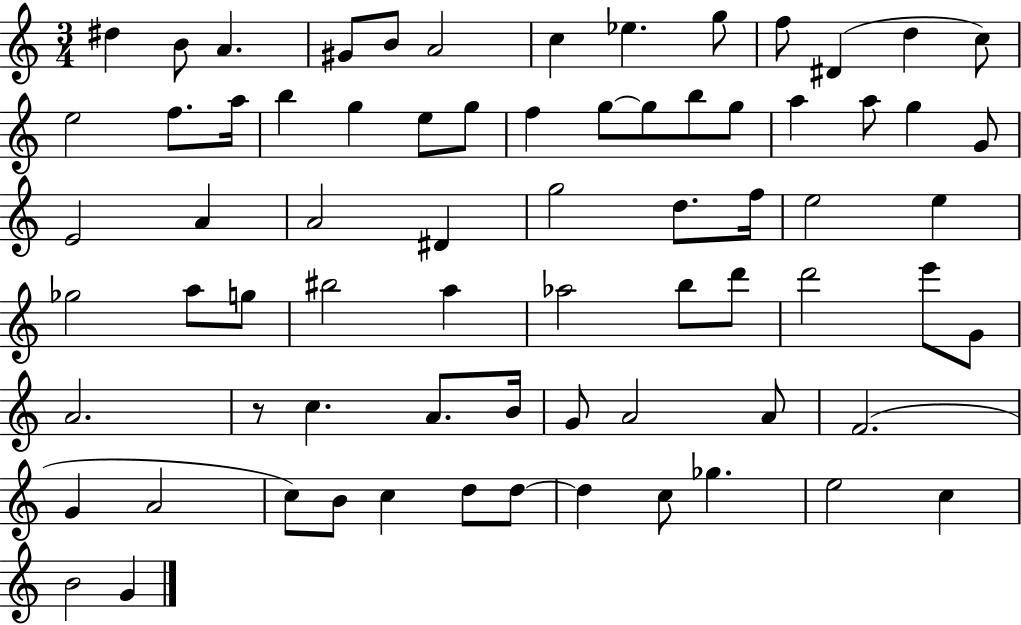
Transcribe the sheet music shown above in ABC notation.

X:1
T:
M:3/4
L:1/8
K:C
^d2 B A3 | ^G B A4 | c2 _e3 g | f (^D2 =d2 c) |
e4 f3/2 a/2 | b2 g2 e g | f2 g- g b g | a2 a g2 G |
E4 A2 | A4 ^D2 | g4 d3/2 f/2 | e4 e2 |
_g4 a =g | ^b4 a2 | _a4 b d' | d'4 e' G |
A6 | z c3 A3/2 B/2 | G A4 A | (F6 |
G2 A4 | c) B c2 d d- | d2 c _g3 | e4 c2 |
B4 G2 |]